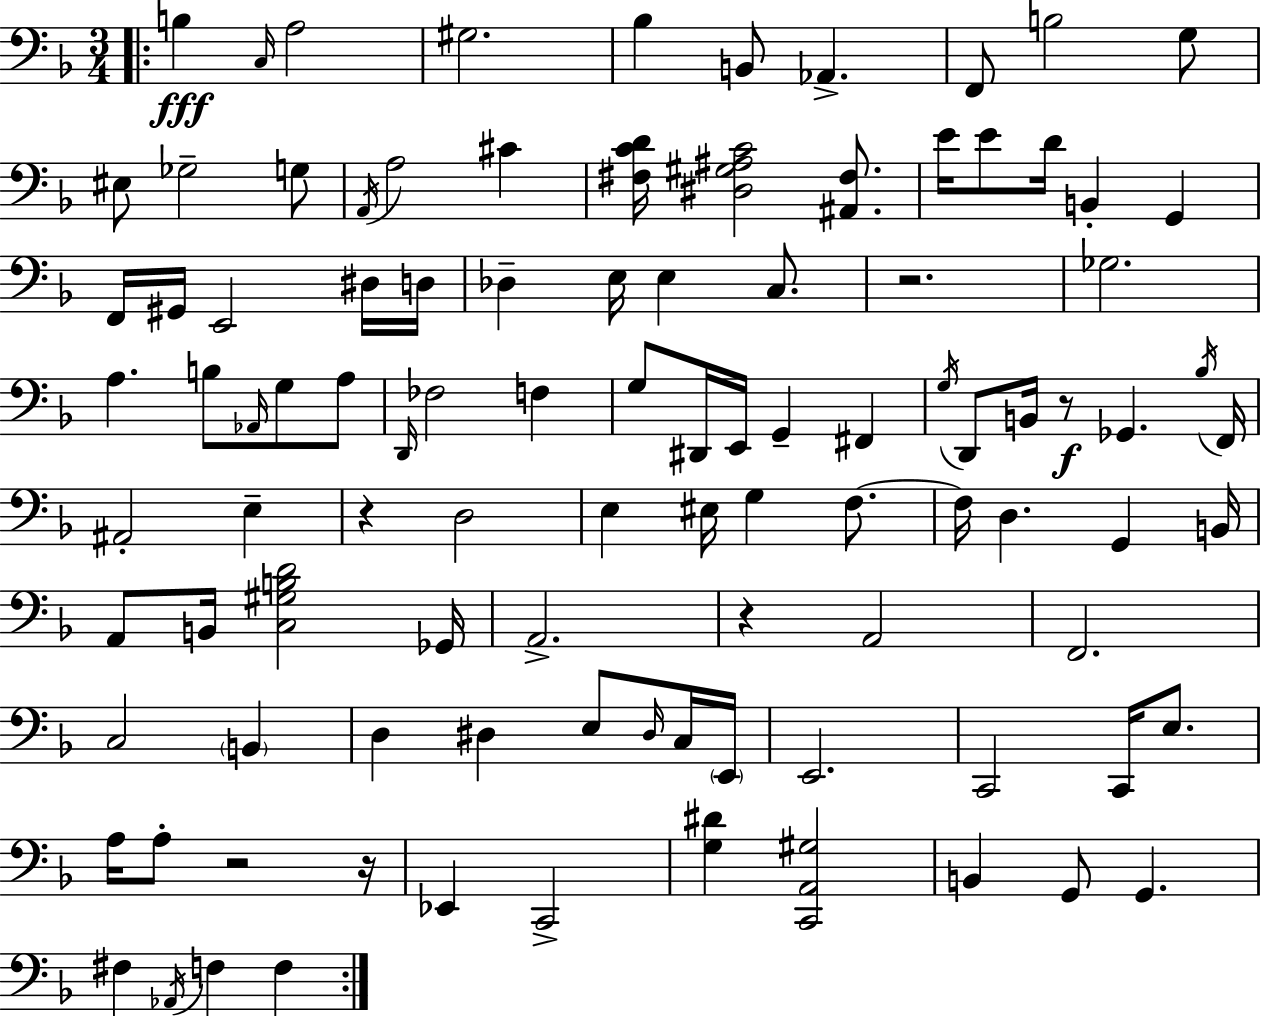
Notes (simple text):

B3/q {C3/s} A3/h G#3/h. Bb3/q B2/e Ab2/q. F2/e B3/h G3/e E#3/e Gb3/h G3/e {A2/s} A3/h C#4/q [F#3,C4,D4]/s [D#3,G#3,A#3,C4]/h [A#2,F#3]/e. E4/s E4/e D4/s B2/q G2/q F2/s G#2/s E2/h D#3/s D3/s Db3/q E3/s E3/q C3/e. R/h. Gb3/h. A3/q. B3/e {Ab2/s} G3/e A3/e {D2/s} Fb3/h F3/q G3/e D#2/s E2/s G2/q F#2/q {G3/s} D2/e B2/s R/e Gb2/q. {Bb3/s} F2/s A#2/h E3/q R/q D3/h E3/q E#3/s G3/q F3/e. F3/s D3/q. G2/q B2/s A2/e B2/s [C3,G#3,B3,D4]/h Gb2/s A2/h. R/q A2/h F2/h. C3/h B2/q D3/q D#3/q E3/e {D#3/s} C3/s E2/s E2/h. C2/h C2/s E3/e. A3/s A3/e R/h R/s Eb2/q C2/h [G3,D#4]/q [C2,A2,G#3]/h B2/q G2/e G2/q. F#3/q {Ab2/s} F3/q F3/q